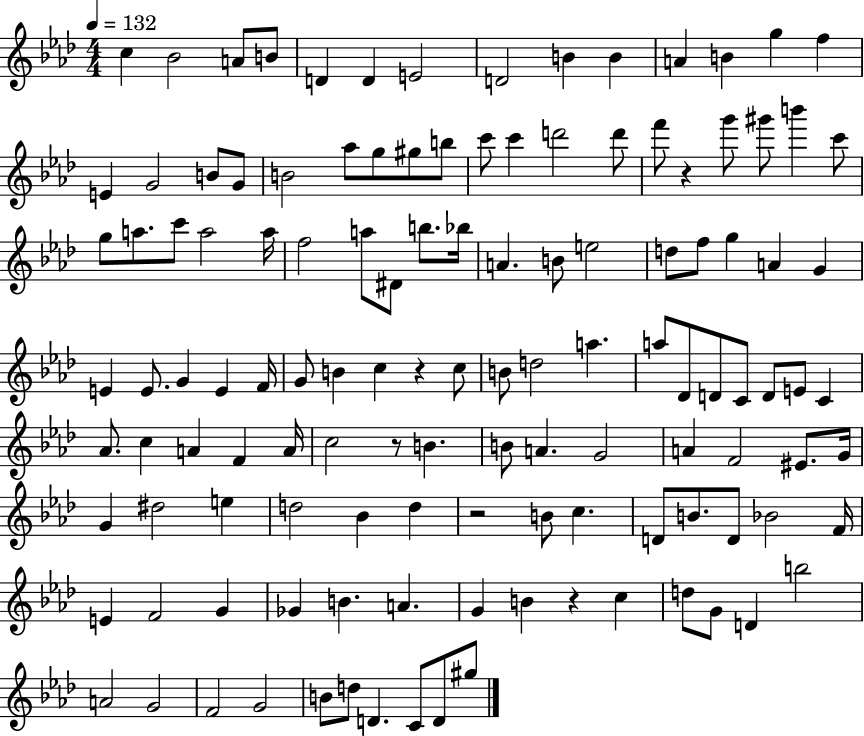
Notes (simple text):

C5/q Bb4/h A4/e B4/e D4/q D4/q E4/h D4/h B4/q B4/q A4/q B4/q G5/q F5/q E4/q G4/h B4/e G4/e B4/h Ab5/e G5/e G#5/e B5/e C6/e C6/q D6/h D6/e F6/e R/q G6/e G#6/e B6/q C6/e G5/e A5/e. C6/e A5/h A5/s F5/h A5/e D#4/e B5/e. Bb5/s A4/q. B4/e E5/h D5/e F5/e G5/q A4/q G4/q E4/q E4/e. G4/q E4/q F4/s G4/e B4/q C5/q R/q C5/e B4/e D5/h A5/q. A5/e Db4/e D4/e C4/e D4/e E4/e C4/q Ab4/e. C5/q A4/q F4/q A4/s C5/h R/e B4/q. B4/e A4/q. G4/h A4/q F4/h E#4/e. G4/s G4/q D#5/h E5/q D5/h Bb4/q D5/q R/h B4/e C5/q. D4/e B4/e. D4/e Bb4/h F4/s E4/q F4/h G4/q Gb4/q B4/q. A4/q. G4/q B4/q R/q C5/q D5/e G4/e D4/q B5/h A4/h G4/h F4/h G4/h B4/e D5/e D4/q. C4/e D4/e G#5/e